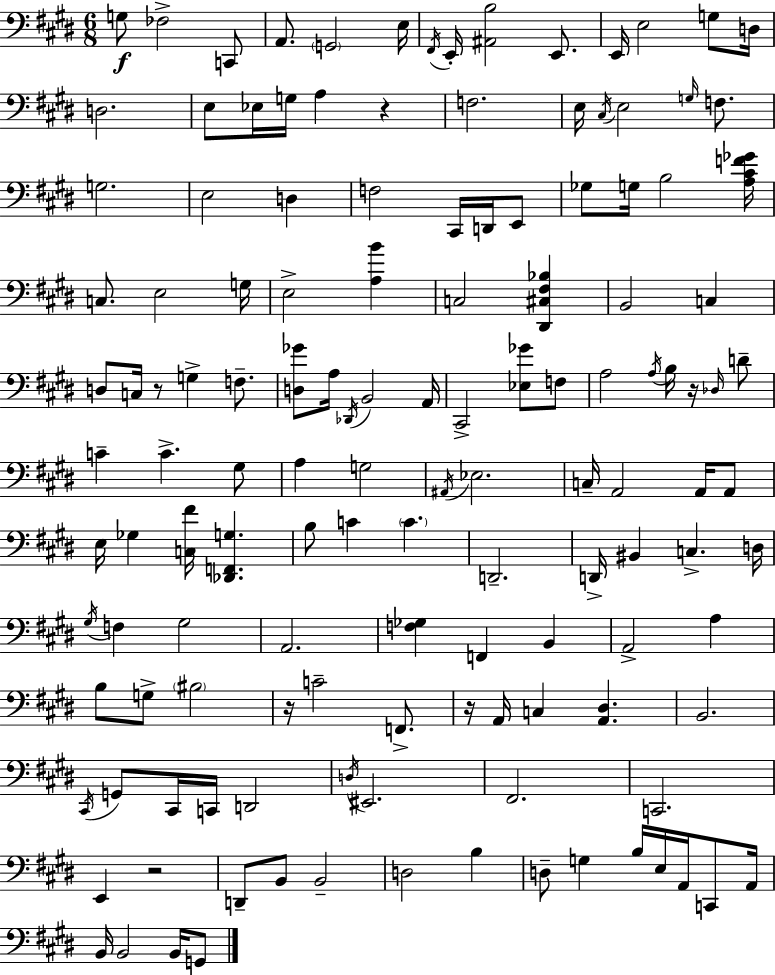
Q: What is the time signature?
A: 6/8